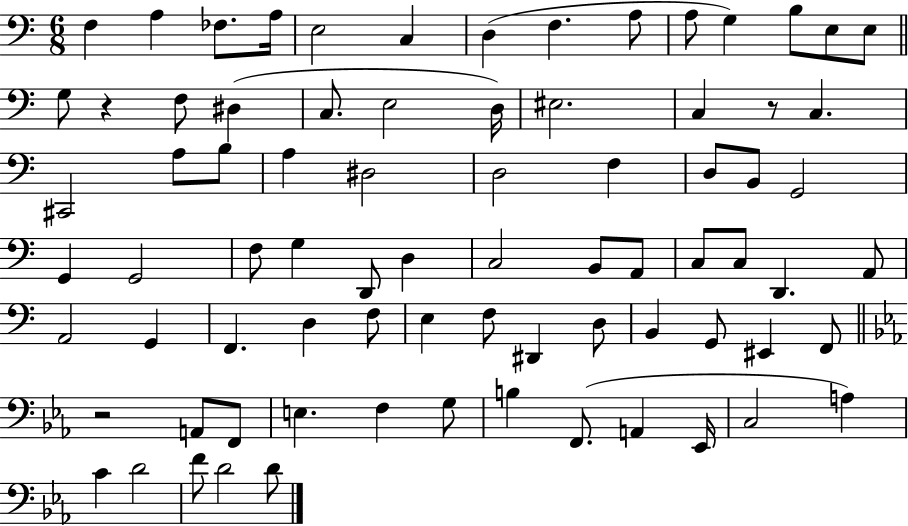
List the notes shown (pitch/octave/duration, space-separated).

F3/q A3/q Fb3/e. A3/s E3/h C3/q D3/q F3/q. A3/e A3/e G3/q B3/e E3/e E3/e G3/e R/q F3/e D#3/q C3/e. E3/h D3/s E#3/h. C3/q R/e C3/q. C#2/h A3/e B3/e A3/q D#3/h D3/h F3/q D3/e B2/e G2/h G2/q G2/h F3/e G3/q D2/e D3/q C3/h B2/e A2/e C3/e C3/e D2/q. A2/e A2/h G2/q F2/q. D3/q F3/e E3/q F3/e D#2/q D3/e B2/q G2/e E#2/q F2/e R/h A2/e F2/e E3/q. F3/q G3/e B3/q F2/e. A2/q Eb2/s C3/h A3/q C4/q D4/h F4/e D4/h D4/e